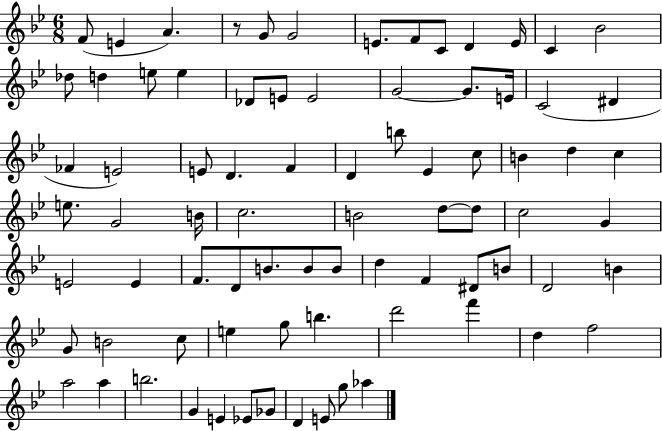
{
  \clef treble
  \numericTimeSignature
  \time 6/8
  \key bes \major
  f'8( e'4 a'4.) | r8 g'8 g'2 | e'8. f'8 c'8 d'4 e'16 | c'4 bes'2 | \break des''8 d''4 e''8 e''4 | des'8 e'8 e'2 | g'2~ g'8. e'16 | c'2( dis'4 | \break fes'4 e'2) | e'8 d'4. f'4 | d'4 b''8 ees'4 c''8 | b'4 d''4 c''4 | \break e''8. g'2 b'16 | c''2. | b'2 d''8~ d''8 | c''2 g'4 | \break e'2 e'4 | f'8. d'8 b'8. b'8 b'8 | d''4 f'4 dis'8 b'8 | d'2 b'4 | \break g'8 b'2 c''8 | e''4 g''8 b''4. | d'''2 f'''4 | d''4 f''2 | \break a''2 a''4 | b''2. | g'4 e'4 ees'8 ges'8 | d'4 e'8 g''8 aes''4 | \break \bar "|."
}